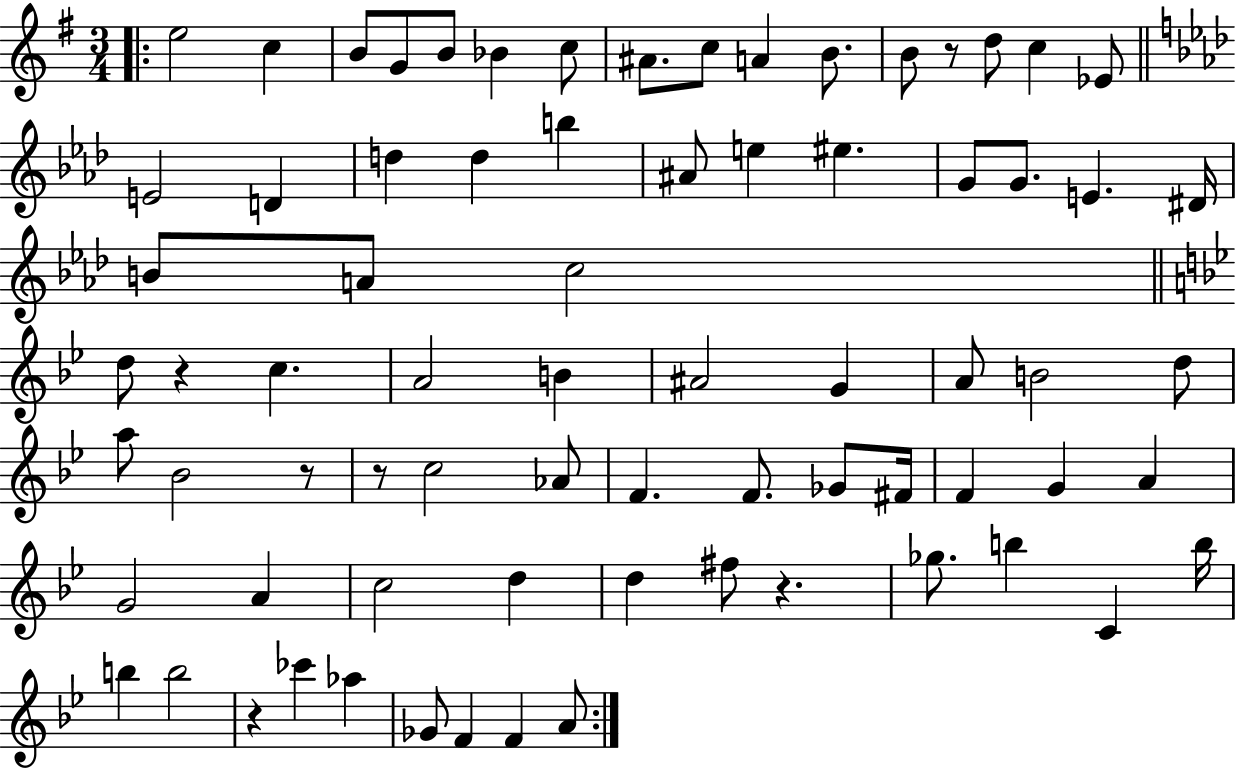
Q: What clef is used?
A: treble